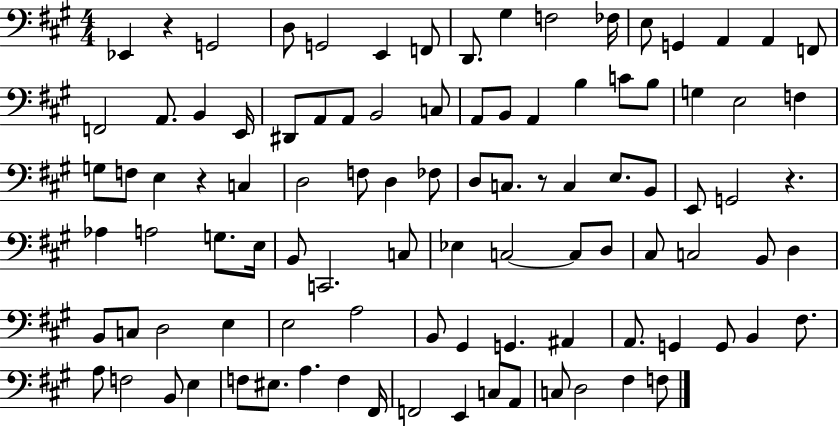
{
  \clef bass
  \numericTimeSignature
  \time 4/4
  \key a \major
  ees,4 r4 g,2 | d8 g,2 e,4 f,8 | d,8. gis4 f2 fes16 | e8 g,4 a,4 a,4 f,8 | \break f,2 a,8. b,4 e,16 | dis,8 a,8 a,8 b,2 c8 | a,8 b,8 a,4 b4 c'8 b8 | g4 e2 f4 | \break g8 f8 e4 r4 c4 | d2 f8 d4 fes8 | d8 c8. r8 c4 e8. b,8 | e,8 g,2 r4. | \break aes4 a2 g8. e16 | b,8 c,2. c8 | ees4 c2~ c8 d8 | cis8 c2 b,8 d4 | \break b,8 c8 d2 e4 | e2 a2 | b,8 gis,4 g,4. ais,4 | a,8. g,4 g,8 b,4 fis8. | \break a8 f2 b,8 e4 | f8 eis8. a4. f4 fis,16 | f,2 e,4 c8 a,8 | c8 d2 fis4 f8 | \break \bar "|."
}